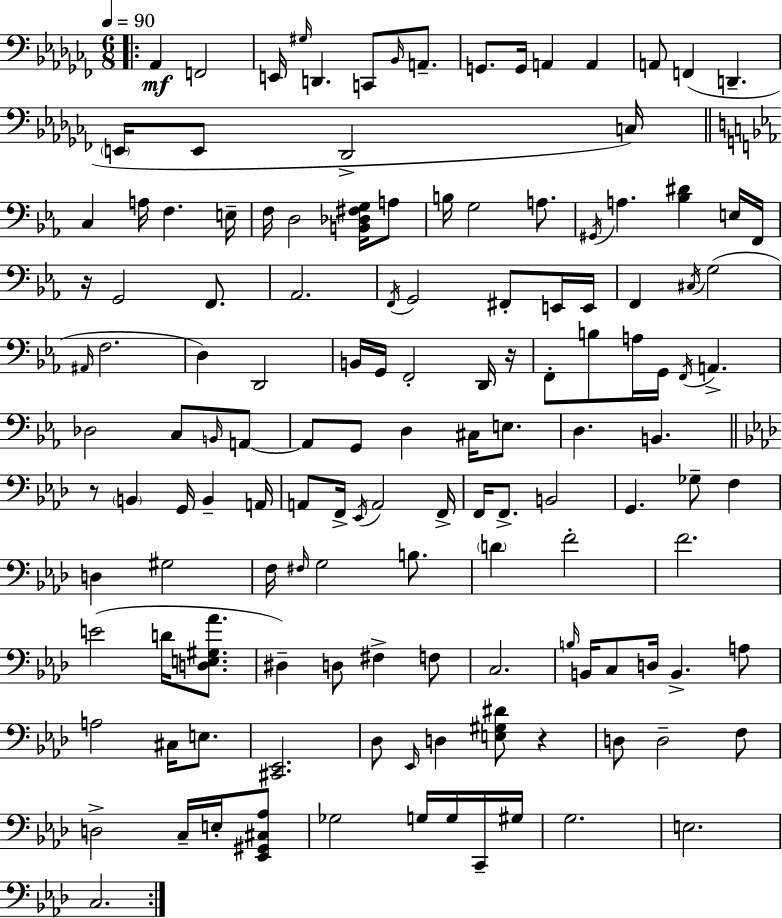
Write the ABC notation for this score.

X:1
T:
M:6/8
L:1/8
Q:1/4=90
K:Abm clef=bass
|: !mf!A,,2 =F,,4 | =E,,/2 {^G,/2} =D,,3 =C,, {B,,/2} !tenuto!=A,,3/2 | =G,,3/2 =G,,/2 =A,,2 =A,,2 | =A,, (=F,,2 !tenuto!=D,,3 |
=E,,/2 =E,, !accent!D,,4 =C,/2) ||
K:Cm clef=bass
C,2 =A,/2 F,3 !tenuto!=E,/2 | F,/2 D,4 [=B,,_D,^F,G,]/2 =A, | =B,/2 G,4 =A,3/2 | {/^G,,/2} =A,3 [B,^D]2 =E,/2 F,,/2 |
z/2 G,,4 F,,3/2 | A,,6 | {/F,,/2} G,,4 .^F,, =E,,/2 =E,,/2 | F,,2 {/^C,/2} (G,4 |
{^A,,/2} F,6 | D,2) D,,4 | =B,,/2 G,,/2 .F,,4 D,,/2 z/2 | .F,, =B, =A,/2 G,,/2 {/F,,/2} !accent!=A,,3 |
_D,4 C, {=B,,/2} =A,,- | =A,, G,, D,2 ^C,/2 =E,3/2 | D,3 =B,,3 ||
K:Ab clef=bass
z =B,,2 G,,/2 !tenuto!=B,,2 =A,,/2 | =A,, !accent!F,,/2 {/E,,/2} =A,,4 !accent!F,,/2 | F,,/2 !accent!F,,3/2 =B,,4 | G,,3 !tenuto!_G, F,2 |
=D,2 ^G,4 | F,/2 {^F,/2} G,4 =B,3/2 | =D2 .F4 | F6 |
(=E4 =D/2 [=D,=E,^G,A]3/2 | !tenuto!^D,2) =D, !accent!^F,2 =F, | C,6 | {=B,/2} =B,,/2 C, =D,/2 !accent!=B,,3 =A, |
=A,4 ^C,/2 =E,3/2 | [^C,,E,,]6 | D, {E,,/2} =D,2 [=E,^G,^D] z2 | =D, !tenuto!=D,4 F, |
!accent!=D,4 !tenuto!C,/2 .=E,/2 [_E,,^G,,^C,A,] | _G,4 =G,/2 =G,/2 !tenuto!C,,/2 ^G,/2 | G,6 | =E,6 |
C,6 :|